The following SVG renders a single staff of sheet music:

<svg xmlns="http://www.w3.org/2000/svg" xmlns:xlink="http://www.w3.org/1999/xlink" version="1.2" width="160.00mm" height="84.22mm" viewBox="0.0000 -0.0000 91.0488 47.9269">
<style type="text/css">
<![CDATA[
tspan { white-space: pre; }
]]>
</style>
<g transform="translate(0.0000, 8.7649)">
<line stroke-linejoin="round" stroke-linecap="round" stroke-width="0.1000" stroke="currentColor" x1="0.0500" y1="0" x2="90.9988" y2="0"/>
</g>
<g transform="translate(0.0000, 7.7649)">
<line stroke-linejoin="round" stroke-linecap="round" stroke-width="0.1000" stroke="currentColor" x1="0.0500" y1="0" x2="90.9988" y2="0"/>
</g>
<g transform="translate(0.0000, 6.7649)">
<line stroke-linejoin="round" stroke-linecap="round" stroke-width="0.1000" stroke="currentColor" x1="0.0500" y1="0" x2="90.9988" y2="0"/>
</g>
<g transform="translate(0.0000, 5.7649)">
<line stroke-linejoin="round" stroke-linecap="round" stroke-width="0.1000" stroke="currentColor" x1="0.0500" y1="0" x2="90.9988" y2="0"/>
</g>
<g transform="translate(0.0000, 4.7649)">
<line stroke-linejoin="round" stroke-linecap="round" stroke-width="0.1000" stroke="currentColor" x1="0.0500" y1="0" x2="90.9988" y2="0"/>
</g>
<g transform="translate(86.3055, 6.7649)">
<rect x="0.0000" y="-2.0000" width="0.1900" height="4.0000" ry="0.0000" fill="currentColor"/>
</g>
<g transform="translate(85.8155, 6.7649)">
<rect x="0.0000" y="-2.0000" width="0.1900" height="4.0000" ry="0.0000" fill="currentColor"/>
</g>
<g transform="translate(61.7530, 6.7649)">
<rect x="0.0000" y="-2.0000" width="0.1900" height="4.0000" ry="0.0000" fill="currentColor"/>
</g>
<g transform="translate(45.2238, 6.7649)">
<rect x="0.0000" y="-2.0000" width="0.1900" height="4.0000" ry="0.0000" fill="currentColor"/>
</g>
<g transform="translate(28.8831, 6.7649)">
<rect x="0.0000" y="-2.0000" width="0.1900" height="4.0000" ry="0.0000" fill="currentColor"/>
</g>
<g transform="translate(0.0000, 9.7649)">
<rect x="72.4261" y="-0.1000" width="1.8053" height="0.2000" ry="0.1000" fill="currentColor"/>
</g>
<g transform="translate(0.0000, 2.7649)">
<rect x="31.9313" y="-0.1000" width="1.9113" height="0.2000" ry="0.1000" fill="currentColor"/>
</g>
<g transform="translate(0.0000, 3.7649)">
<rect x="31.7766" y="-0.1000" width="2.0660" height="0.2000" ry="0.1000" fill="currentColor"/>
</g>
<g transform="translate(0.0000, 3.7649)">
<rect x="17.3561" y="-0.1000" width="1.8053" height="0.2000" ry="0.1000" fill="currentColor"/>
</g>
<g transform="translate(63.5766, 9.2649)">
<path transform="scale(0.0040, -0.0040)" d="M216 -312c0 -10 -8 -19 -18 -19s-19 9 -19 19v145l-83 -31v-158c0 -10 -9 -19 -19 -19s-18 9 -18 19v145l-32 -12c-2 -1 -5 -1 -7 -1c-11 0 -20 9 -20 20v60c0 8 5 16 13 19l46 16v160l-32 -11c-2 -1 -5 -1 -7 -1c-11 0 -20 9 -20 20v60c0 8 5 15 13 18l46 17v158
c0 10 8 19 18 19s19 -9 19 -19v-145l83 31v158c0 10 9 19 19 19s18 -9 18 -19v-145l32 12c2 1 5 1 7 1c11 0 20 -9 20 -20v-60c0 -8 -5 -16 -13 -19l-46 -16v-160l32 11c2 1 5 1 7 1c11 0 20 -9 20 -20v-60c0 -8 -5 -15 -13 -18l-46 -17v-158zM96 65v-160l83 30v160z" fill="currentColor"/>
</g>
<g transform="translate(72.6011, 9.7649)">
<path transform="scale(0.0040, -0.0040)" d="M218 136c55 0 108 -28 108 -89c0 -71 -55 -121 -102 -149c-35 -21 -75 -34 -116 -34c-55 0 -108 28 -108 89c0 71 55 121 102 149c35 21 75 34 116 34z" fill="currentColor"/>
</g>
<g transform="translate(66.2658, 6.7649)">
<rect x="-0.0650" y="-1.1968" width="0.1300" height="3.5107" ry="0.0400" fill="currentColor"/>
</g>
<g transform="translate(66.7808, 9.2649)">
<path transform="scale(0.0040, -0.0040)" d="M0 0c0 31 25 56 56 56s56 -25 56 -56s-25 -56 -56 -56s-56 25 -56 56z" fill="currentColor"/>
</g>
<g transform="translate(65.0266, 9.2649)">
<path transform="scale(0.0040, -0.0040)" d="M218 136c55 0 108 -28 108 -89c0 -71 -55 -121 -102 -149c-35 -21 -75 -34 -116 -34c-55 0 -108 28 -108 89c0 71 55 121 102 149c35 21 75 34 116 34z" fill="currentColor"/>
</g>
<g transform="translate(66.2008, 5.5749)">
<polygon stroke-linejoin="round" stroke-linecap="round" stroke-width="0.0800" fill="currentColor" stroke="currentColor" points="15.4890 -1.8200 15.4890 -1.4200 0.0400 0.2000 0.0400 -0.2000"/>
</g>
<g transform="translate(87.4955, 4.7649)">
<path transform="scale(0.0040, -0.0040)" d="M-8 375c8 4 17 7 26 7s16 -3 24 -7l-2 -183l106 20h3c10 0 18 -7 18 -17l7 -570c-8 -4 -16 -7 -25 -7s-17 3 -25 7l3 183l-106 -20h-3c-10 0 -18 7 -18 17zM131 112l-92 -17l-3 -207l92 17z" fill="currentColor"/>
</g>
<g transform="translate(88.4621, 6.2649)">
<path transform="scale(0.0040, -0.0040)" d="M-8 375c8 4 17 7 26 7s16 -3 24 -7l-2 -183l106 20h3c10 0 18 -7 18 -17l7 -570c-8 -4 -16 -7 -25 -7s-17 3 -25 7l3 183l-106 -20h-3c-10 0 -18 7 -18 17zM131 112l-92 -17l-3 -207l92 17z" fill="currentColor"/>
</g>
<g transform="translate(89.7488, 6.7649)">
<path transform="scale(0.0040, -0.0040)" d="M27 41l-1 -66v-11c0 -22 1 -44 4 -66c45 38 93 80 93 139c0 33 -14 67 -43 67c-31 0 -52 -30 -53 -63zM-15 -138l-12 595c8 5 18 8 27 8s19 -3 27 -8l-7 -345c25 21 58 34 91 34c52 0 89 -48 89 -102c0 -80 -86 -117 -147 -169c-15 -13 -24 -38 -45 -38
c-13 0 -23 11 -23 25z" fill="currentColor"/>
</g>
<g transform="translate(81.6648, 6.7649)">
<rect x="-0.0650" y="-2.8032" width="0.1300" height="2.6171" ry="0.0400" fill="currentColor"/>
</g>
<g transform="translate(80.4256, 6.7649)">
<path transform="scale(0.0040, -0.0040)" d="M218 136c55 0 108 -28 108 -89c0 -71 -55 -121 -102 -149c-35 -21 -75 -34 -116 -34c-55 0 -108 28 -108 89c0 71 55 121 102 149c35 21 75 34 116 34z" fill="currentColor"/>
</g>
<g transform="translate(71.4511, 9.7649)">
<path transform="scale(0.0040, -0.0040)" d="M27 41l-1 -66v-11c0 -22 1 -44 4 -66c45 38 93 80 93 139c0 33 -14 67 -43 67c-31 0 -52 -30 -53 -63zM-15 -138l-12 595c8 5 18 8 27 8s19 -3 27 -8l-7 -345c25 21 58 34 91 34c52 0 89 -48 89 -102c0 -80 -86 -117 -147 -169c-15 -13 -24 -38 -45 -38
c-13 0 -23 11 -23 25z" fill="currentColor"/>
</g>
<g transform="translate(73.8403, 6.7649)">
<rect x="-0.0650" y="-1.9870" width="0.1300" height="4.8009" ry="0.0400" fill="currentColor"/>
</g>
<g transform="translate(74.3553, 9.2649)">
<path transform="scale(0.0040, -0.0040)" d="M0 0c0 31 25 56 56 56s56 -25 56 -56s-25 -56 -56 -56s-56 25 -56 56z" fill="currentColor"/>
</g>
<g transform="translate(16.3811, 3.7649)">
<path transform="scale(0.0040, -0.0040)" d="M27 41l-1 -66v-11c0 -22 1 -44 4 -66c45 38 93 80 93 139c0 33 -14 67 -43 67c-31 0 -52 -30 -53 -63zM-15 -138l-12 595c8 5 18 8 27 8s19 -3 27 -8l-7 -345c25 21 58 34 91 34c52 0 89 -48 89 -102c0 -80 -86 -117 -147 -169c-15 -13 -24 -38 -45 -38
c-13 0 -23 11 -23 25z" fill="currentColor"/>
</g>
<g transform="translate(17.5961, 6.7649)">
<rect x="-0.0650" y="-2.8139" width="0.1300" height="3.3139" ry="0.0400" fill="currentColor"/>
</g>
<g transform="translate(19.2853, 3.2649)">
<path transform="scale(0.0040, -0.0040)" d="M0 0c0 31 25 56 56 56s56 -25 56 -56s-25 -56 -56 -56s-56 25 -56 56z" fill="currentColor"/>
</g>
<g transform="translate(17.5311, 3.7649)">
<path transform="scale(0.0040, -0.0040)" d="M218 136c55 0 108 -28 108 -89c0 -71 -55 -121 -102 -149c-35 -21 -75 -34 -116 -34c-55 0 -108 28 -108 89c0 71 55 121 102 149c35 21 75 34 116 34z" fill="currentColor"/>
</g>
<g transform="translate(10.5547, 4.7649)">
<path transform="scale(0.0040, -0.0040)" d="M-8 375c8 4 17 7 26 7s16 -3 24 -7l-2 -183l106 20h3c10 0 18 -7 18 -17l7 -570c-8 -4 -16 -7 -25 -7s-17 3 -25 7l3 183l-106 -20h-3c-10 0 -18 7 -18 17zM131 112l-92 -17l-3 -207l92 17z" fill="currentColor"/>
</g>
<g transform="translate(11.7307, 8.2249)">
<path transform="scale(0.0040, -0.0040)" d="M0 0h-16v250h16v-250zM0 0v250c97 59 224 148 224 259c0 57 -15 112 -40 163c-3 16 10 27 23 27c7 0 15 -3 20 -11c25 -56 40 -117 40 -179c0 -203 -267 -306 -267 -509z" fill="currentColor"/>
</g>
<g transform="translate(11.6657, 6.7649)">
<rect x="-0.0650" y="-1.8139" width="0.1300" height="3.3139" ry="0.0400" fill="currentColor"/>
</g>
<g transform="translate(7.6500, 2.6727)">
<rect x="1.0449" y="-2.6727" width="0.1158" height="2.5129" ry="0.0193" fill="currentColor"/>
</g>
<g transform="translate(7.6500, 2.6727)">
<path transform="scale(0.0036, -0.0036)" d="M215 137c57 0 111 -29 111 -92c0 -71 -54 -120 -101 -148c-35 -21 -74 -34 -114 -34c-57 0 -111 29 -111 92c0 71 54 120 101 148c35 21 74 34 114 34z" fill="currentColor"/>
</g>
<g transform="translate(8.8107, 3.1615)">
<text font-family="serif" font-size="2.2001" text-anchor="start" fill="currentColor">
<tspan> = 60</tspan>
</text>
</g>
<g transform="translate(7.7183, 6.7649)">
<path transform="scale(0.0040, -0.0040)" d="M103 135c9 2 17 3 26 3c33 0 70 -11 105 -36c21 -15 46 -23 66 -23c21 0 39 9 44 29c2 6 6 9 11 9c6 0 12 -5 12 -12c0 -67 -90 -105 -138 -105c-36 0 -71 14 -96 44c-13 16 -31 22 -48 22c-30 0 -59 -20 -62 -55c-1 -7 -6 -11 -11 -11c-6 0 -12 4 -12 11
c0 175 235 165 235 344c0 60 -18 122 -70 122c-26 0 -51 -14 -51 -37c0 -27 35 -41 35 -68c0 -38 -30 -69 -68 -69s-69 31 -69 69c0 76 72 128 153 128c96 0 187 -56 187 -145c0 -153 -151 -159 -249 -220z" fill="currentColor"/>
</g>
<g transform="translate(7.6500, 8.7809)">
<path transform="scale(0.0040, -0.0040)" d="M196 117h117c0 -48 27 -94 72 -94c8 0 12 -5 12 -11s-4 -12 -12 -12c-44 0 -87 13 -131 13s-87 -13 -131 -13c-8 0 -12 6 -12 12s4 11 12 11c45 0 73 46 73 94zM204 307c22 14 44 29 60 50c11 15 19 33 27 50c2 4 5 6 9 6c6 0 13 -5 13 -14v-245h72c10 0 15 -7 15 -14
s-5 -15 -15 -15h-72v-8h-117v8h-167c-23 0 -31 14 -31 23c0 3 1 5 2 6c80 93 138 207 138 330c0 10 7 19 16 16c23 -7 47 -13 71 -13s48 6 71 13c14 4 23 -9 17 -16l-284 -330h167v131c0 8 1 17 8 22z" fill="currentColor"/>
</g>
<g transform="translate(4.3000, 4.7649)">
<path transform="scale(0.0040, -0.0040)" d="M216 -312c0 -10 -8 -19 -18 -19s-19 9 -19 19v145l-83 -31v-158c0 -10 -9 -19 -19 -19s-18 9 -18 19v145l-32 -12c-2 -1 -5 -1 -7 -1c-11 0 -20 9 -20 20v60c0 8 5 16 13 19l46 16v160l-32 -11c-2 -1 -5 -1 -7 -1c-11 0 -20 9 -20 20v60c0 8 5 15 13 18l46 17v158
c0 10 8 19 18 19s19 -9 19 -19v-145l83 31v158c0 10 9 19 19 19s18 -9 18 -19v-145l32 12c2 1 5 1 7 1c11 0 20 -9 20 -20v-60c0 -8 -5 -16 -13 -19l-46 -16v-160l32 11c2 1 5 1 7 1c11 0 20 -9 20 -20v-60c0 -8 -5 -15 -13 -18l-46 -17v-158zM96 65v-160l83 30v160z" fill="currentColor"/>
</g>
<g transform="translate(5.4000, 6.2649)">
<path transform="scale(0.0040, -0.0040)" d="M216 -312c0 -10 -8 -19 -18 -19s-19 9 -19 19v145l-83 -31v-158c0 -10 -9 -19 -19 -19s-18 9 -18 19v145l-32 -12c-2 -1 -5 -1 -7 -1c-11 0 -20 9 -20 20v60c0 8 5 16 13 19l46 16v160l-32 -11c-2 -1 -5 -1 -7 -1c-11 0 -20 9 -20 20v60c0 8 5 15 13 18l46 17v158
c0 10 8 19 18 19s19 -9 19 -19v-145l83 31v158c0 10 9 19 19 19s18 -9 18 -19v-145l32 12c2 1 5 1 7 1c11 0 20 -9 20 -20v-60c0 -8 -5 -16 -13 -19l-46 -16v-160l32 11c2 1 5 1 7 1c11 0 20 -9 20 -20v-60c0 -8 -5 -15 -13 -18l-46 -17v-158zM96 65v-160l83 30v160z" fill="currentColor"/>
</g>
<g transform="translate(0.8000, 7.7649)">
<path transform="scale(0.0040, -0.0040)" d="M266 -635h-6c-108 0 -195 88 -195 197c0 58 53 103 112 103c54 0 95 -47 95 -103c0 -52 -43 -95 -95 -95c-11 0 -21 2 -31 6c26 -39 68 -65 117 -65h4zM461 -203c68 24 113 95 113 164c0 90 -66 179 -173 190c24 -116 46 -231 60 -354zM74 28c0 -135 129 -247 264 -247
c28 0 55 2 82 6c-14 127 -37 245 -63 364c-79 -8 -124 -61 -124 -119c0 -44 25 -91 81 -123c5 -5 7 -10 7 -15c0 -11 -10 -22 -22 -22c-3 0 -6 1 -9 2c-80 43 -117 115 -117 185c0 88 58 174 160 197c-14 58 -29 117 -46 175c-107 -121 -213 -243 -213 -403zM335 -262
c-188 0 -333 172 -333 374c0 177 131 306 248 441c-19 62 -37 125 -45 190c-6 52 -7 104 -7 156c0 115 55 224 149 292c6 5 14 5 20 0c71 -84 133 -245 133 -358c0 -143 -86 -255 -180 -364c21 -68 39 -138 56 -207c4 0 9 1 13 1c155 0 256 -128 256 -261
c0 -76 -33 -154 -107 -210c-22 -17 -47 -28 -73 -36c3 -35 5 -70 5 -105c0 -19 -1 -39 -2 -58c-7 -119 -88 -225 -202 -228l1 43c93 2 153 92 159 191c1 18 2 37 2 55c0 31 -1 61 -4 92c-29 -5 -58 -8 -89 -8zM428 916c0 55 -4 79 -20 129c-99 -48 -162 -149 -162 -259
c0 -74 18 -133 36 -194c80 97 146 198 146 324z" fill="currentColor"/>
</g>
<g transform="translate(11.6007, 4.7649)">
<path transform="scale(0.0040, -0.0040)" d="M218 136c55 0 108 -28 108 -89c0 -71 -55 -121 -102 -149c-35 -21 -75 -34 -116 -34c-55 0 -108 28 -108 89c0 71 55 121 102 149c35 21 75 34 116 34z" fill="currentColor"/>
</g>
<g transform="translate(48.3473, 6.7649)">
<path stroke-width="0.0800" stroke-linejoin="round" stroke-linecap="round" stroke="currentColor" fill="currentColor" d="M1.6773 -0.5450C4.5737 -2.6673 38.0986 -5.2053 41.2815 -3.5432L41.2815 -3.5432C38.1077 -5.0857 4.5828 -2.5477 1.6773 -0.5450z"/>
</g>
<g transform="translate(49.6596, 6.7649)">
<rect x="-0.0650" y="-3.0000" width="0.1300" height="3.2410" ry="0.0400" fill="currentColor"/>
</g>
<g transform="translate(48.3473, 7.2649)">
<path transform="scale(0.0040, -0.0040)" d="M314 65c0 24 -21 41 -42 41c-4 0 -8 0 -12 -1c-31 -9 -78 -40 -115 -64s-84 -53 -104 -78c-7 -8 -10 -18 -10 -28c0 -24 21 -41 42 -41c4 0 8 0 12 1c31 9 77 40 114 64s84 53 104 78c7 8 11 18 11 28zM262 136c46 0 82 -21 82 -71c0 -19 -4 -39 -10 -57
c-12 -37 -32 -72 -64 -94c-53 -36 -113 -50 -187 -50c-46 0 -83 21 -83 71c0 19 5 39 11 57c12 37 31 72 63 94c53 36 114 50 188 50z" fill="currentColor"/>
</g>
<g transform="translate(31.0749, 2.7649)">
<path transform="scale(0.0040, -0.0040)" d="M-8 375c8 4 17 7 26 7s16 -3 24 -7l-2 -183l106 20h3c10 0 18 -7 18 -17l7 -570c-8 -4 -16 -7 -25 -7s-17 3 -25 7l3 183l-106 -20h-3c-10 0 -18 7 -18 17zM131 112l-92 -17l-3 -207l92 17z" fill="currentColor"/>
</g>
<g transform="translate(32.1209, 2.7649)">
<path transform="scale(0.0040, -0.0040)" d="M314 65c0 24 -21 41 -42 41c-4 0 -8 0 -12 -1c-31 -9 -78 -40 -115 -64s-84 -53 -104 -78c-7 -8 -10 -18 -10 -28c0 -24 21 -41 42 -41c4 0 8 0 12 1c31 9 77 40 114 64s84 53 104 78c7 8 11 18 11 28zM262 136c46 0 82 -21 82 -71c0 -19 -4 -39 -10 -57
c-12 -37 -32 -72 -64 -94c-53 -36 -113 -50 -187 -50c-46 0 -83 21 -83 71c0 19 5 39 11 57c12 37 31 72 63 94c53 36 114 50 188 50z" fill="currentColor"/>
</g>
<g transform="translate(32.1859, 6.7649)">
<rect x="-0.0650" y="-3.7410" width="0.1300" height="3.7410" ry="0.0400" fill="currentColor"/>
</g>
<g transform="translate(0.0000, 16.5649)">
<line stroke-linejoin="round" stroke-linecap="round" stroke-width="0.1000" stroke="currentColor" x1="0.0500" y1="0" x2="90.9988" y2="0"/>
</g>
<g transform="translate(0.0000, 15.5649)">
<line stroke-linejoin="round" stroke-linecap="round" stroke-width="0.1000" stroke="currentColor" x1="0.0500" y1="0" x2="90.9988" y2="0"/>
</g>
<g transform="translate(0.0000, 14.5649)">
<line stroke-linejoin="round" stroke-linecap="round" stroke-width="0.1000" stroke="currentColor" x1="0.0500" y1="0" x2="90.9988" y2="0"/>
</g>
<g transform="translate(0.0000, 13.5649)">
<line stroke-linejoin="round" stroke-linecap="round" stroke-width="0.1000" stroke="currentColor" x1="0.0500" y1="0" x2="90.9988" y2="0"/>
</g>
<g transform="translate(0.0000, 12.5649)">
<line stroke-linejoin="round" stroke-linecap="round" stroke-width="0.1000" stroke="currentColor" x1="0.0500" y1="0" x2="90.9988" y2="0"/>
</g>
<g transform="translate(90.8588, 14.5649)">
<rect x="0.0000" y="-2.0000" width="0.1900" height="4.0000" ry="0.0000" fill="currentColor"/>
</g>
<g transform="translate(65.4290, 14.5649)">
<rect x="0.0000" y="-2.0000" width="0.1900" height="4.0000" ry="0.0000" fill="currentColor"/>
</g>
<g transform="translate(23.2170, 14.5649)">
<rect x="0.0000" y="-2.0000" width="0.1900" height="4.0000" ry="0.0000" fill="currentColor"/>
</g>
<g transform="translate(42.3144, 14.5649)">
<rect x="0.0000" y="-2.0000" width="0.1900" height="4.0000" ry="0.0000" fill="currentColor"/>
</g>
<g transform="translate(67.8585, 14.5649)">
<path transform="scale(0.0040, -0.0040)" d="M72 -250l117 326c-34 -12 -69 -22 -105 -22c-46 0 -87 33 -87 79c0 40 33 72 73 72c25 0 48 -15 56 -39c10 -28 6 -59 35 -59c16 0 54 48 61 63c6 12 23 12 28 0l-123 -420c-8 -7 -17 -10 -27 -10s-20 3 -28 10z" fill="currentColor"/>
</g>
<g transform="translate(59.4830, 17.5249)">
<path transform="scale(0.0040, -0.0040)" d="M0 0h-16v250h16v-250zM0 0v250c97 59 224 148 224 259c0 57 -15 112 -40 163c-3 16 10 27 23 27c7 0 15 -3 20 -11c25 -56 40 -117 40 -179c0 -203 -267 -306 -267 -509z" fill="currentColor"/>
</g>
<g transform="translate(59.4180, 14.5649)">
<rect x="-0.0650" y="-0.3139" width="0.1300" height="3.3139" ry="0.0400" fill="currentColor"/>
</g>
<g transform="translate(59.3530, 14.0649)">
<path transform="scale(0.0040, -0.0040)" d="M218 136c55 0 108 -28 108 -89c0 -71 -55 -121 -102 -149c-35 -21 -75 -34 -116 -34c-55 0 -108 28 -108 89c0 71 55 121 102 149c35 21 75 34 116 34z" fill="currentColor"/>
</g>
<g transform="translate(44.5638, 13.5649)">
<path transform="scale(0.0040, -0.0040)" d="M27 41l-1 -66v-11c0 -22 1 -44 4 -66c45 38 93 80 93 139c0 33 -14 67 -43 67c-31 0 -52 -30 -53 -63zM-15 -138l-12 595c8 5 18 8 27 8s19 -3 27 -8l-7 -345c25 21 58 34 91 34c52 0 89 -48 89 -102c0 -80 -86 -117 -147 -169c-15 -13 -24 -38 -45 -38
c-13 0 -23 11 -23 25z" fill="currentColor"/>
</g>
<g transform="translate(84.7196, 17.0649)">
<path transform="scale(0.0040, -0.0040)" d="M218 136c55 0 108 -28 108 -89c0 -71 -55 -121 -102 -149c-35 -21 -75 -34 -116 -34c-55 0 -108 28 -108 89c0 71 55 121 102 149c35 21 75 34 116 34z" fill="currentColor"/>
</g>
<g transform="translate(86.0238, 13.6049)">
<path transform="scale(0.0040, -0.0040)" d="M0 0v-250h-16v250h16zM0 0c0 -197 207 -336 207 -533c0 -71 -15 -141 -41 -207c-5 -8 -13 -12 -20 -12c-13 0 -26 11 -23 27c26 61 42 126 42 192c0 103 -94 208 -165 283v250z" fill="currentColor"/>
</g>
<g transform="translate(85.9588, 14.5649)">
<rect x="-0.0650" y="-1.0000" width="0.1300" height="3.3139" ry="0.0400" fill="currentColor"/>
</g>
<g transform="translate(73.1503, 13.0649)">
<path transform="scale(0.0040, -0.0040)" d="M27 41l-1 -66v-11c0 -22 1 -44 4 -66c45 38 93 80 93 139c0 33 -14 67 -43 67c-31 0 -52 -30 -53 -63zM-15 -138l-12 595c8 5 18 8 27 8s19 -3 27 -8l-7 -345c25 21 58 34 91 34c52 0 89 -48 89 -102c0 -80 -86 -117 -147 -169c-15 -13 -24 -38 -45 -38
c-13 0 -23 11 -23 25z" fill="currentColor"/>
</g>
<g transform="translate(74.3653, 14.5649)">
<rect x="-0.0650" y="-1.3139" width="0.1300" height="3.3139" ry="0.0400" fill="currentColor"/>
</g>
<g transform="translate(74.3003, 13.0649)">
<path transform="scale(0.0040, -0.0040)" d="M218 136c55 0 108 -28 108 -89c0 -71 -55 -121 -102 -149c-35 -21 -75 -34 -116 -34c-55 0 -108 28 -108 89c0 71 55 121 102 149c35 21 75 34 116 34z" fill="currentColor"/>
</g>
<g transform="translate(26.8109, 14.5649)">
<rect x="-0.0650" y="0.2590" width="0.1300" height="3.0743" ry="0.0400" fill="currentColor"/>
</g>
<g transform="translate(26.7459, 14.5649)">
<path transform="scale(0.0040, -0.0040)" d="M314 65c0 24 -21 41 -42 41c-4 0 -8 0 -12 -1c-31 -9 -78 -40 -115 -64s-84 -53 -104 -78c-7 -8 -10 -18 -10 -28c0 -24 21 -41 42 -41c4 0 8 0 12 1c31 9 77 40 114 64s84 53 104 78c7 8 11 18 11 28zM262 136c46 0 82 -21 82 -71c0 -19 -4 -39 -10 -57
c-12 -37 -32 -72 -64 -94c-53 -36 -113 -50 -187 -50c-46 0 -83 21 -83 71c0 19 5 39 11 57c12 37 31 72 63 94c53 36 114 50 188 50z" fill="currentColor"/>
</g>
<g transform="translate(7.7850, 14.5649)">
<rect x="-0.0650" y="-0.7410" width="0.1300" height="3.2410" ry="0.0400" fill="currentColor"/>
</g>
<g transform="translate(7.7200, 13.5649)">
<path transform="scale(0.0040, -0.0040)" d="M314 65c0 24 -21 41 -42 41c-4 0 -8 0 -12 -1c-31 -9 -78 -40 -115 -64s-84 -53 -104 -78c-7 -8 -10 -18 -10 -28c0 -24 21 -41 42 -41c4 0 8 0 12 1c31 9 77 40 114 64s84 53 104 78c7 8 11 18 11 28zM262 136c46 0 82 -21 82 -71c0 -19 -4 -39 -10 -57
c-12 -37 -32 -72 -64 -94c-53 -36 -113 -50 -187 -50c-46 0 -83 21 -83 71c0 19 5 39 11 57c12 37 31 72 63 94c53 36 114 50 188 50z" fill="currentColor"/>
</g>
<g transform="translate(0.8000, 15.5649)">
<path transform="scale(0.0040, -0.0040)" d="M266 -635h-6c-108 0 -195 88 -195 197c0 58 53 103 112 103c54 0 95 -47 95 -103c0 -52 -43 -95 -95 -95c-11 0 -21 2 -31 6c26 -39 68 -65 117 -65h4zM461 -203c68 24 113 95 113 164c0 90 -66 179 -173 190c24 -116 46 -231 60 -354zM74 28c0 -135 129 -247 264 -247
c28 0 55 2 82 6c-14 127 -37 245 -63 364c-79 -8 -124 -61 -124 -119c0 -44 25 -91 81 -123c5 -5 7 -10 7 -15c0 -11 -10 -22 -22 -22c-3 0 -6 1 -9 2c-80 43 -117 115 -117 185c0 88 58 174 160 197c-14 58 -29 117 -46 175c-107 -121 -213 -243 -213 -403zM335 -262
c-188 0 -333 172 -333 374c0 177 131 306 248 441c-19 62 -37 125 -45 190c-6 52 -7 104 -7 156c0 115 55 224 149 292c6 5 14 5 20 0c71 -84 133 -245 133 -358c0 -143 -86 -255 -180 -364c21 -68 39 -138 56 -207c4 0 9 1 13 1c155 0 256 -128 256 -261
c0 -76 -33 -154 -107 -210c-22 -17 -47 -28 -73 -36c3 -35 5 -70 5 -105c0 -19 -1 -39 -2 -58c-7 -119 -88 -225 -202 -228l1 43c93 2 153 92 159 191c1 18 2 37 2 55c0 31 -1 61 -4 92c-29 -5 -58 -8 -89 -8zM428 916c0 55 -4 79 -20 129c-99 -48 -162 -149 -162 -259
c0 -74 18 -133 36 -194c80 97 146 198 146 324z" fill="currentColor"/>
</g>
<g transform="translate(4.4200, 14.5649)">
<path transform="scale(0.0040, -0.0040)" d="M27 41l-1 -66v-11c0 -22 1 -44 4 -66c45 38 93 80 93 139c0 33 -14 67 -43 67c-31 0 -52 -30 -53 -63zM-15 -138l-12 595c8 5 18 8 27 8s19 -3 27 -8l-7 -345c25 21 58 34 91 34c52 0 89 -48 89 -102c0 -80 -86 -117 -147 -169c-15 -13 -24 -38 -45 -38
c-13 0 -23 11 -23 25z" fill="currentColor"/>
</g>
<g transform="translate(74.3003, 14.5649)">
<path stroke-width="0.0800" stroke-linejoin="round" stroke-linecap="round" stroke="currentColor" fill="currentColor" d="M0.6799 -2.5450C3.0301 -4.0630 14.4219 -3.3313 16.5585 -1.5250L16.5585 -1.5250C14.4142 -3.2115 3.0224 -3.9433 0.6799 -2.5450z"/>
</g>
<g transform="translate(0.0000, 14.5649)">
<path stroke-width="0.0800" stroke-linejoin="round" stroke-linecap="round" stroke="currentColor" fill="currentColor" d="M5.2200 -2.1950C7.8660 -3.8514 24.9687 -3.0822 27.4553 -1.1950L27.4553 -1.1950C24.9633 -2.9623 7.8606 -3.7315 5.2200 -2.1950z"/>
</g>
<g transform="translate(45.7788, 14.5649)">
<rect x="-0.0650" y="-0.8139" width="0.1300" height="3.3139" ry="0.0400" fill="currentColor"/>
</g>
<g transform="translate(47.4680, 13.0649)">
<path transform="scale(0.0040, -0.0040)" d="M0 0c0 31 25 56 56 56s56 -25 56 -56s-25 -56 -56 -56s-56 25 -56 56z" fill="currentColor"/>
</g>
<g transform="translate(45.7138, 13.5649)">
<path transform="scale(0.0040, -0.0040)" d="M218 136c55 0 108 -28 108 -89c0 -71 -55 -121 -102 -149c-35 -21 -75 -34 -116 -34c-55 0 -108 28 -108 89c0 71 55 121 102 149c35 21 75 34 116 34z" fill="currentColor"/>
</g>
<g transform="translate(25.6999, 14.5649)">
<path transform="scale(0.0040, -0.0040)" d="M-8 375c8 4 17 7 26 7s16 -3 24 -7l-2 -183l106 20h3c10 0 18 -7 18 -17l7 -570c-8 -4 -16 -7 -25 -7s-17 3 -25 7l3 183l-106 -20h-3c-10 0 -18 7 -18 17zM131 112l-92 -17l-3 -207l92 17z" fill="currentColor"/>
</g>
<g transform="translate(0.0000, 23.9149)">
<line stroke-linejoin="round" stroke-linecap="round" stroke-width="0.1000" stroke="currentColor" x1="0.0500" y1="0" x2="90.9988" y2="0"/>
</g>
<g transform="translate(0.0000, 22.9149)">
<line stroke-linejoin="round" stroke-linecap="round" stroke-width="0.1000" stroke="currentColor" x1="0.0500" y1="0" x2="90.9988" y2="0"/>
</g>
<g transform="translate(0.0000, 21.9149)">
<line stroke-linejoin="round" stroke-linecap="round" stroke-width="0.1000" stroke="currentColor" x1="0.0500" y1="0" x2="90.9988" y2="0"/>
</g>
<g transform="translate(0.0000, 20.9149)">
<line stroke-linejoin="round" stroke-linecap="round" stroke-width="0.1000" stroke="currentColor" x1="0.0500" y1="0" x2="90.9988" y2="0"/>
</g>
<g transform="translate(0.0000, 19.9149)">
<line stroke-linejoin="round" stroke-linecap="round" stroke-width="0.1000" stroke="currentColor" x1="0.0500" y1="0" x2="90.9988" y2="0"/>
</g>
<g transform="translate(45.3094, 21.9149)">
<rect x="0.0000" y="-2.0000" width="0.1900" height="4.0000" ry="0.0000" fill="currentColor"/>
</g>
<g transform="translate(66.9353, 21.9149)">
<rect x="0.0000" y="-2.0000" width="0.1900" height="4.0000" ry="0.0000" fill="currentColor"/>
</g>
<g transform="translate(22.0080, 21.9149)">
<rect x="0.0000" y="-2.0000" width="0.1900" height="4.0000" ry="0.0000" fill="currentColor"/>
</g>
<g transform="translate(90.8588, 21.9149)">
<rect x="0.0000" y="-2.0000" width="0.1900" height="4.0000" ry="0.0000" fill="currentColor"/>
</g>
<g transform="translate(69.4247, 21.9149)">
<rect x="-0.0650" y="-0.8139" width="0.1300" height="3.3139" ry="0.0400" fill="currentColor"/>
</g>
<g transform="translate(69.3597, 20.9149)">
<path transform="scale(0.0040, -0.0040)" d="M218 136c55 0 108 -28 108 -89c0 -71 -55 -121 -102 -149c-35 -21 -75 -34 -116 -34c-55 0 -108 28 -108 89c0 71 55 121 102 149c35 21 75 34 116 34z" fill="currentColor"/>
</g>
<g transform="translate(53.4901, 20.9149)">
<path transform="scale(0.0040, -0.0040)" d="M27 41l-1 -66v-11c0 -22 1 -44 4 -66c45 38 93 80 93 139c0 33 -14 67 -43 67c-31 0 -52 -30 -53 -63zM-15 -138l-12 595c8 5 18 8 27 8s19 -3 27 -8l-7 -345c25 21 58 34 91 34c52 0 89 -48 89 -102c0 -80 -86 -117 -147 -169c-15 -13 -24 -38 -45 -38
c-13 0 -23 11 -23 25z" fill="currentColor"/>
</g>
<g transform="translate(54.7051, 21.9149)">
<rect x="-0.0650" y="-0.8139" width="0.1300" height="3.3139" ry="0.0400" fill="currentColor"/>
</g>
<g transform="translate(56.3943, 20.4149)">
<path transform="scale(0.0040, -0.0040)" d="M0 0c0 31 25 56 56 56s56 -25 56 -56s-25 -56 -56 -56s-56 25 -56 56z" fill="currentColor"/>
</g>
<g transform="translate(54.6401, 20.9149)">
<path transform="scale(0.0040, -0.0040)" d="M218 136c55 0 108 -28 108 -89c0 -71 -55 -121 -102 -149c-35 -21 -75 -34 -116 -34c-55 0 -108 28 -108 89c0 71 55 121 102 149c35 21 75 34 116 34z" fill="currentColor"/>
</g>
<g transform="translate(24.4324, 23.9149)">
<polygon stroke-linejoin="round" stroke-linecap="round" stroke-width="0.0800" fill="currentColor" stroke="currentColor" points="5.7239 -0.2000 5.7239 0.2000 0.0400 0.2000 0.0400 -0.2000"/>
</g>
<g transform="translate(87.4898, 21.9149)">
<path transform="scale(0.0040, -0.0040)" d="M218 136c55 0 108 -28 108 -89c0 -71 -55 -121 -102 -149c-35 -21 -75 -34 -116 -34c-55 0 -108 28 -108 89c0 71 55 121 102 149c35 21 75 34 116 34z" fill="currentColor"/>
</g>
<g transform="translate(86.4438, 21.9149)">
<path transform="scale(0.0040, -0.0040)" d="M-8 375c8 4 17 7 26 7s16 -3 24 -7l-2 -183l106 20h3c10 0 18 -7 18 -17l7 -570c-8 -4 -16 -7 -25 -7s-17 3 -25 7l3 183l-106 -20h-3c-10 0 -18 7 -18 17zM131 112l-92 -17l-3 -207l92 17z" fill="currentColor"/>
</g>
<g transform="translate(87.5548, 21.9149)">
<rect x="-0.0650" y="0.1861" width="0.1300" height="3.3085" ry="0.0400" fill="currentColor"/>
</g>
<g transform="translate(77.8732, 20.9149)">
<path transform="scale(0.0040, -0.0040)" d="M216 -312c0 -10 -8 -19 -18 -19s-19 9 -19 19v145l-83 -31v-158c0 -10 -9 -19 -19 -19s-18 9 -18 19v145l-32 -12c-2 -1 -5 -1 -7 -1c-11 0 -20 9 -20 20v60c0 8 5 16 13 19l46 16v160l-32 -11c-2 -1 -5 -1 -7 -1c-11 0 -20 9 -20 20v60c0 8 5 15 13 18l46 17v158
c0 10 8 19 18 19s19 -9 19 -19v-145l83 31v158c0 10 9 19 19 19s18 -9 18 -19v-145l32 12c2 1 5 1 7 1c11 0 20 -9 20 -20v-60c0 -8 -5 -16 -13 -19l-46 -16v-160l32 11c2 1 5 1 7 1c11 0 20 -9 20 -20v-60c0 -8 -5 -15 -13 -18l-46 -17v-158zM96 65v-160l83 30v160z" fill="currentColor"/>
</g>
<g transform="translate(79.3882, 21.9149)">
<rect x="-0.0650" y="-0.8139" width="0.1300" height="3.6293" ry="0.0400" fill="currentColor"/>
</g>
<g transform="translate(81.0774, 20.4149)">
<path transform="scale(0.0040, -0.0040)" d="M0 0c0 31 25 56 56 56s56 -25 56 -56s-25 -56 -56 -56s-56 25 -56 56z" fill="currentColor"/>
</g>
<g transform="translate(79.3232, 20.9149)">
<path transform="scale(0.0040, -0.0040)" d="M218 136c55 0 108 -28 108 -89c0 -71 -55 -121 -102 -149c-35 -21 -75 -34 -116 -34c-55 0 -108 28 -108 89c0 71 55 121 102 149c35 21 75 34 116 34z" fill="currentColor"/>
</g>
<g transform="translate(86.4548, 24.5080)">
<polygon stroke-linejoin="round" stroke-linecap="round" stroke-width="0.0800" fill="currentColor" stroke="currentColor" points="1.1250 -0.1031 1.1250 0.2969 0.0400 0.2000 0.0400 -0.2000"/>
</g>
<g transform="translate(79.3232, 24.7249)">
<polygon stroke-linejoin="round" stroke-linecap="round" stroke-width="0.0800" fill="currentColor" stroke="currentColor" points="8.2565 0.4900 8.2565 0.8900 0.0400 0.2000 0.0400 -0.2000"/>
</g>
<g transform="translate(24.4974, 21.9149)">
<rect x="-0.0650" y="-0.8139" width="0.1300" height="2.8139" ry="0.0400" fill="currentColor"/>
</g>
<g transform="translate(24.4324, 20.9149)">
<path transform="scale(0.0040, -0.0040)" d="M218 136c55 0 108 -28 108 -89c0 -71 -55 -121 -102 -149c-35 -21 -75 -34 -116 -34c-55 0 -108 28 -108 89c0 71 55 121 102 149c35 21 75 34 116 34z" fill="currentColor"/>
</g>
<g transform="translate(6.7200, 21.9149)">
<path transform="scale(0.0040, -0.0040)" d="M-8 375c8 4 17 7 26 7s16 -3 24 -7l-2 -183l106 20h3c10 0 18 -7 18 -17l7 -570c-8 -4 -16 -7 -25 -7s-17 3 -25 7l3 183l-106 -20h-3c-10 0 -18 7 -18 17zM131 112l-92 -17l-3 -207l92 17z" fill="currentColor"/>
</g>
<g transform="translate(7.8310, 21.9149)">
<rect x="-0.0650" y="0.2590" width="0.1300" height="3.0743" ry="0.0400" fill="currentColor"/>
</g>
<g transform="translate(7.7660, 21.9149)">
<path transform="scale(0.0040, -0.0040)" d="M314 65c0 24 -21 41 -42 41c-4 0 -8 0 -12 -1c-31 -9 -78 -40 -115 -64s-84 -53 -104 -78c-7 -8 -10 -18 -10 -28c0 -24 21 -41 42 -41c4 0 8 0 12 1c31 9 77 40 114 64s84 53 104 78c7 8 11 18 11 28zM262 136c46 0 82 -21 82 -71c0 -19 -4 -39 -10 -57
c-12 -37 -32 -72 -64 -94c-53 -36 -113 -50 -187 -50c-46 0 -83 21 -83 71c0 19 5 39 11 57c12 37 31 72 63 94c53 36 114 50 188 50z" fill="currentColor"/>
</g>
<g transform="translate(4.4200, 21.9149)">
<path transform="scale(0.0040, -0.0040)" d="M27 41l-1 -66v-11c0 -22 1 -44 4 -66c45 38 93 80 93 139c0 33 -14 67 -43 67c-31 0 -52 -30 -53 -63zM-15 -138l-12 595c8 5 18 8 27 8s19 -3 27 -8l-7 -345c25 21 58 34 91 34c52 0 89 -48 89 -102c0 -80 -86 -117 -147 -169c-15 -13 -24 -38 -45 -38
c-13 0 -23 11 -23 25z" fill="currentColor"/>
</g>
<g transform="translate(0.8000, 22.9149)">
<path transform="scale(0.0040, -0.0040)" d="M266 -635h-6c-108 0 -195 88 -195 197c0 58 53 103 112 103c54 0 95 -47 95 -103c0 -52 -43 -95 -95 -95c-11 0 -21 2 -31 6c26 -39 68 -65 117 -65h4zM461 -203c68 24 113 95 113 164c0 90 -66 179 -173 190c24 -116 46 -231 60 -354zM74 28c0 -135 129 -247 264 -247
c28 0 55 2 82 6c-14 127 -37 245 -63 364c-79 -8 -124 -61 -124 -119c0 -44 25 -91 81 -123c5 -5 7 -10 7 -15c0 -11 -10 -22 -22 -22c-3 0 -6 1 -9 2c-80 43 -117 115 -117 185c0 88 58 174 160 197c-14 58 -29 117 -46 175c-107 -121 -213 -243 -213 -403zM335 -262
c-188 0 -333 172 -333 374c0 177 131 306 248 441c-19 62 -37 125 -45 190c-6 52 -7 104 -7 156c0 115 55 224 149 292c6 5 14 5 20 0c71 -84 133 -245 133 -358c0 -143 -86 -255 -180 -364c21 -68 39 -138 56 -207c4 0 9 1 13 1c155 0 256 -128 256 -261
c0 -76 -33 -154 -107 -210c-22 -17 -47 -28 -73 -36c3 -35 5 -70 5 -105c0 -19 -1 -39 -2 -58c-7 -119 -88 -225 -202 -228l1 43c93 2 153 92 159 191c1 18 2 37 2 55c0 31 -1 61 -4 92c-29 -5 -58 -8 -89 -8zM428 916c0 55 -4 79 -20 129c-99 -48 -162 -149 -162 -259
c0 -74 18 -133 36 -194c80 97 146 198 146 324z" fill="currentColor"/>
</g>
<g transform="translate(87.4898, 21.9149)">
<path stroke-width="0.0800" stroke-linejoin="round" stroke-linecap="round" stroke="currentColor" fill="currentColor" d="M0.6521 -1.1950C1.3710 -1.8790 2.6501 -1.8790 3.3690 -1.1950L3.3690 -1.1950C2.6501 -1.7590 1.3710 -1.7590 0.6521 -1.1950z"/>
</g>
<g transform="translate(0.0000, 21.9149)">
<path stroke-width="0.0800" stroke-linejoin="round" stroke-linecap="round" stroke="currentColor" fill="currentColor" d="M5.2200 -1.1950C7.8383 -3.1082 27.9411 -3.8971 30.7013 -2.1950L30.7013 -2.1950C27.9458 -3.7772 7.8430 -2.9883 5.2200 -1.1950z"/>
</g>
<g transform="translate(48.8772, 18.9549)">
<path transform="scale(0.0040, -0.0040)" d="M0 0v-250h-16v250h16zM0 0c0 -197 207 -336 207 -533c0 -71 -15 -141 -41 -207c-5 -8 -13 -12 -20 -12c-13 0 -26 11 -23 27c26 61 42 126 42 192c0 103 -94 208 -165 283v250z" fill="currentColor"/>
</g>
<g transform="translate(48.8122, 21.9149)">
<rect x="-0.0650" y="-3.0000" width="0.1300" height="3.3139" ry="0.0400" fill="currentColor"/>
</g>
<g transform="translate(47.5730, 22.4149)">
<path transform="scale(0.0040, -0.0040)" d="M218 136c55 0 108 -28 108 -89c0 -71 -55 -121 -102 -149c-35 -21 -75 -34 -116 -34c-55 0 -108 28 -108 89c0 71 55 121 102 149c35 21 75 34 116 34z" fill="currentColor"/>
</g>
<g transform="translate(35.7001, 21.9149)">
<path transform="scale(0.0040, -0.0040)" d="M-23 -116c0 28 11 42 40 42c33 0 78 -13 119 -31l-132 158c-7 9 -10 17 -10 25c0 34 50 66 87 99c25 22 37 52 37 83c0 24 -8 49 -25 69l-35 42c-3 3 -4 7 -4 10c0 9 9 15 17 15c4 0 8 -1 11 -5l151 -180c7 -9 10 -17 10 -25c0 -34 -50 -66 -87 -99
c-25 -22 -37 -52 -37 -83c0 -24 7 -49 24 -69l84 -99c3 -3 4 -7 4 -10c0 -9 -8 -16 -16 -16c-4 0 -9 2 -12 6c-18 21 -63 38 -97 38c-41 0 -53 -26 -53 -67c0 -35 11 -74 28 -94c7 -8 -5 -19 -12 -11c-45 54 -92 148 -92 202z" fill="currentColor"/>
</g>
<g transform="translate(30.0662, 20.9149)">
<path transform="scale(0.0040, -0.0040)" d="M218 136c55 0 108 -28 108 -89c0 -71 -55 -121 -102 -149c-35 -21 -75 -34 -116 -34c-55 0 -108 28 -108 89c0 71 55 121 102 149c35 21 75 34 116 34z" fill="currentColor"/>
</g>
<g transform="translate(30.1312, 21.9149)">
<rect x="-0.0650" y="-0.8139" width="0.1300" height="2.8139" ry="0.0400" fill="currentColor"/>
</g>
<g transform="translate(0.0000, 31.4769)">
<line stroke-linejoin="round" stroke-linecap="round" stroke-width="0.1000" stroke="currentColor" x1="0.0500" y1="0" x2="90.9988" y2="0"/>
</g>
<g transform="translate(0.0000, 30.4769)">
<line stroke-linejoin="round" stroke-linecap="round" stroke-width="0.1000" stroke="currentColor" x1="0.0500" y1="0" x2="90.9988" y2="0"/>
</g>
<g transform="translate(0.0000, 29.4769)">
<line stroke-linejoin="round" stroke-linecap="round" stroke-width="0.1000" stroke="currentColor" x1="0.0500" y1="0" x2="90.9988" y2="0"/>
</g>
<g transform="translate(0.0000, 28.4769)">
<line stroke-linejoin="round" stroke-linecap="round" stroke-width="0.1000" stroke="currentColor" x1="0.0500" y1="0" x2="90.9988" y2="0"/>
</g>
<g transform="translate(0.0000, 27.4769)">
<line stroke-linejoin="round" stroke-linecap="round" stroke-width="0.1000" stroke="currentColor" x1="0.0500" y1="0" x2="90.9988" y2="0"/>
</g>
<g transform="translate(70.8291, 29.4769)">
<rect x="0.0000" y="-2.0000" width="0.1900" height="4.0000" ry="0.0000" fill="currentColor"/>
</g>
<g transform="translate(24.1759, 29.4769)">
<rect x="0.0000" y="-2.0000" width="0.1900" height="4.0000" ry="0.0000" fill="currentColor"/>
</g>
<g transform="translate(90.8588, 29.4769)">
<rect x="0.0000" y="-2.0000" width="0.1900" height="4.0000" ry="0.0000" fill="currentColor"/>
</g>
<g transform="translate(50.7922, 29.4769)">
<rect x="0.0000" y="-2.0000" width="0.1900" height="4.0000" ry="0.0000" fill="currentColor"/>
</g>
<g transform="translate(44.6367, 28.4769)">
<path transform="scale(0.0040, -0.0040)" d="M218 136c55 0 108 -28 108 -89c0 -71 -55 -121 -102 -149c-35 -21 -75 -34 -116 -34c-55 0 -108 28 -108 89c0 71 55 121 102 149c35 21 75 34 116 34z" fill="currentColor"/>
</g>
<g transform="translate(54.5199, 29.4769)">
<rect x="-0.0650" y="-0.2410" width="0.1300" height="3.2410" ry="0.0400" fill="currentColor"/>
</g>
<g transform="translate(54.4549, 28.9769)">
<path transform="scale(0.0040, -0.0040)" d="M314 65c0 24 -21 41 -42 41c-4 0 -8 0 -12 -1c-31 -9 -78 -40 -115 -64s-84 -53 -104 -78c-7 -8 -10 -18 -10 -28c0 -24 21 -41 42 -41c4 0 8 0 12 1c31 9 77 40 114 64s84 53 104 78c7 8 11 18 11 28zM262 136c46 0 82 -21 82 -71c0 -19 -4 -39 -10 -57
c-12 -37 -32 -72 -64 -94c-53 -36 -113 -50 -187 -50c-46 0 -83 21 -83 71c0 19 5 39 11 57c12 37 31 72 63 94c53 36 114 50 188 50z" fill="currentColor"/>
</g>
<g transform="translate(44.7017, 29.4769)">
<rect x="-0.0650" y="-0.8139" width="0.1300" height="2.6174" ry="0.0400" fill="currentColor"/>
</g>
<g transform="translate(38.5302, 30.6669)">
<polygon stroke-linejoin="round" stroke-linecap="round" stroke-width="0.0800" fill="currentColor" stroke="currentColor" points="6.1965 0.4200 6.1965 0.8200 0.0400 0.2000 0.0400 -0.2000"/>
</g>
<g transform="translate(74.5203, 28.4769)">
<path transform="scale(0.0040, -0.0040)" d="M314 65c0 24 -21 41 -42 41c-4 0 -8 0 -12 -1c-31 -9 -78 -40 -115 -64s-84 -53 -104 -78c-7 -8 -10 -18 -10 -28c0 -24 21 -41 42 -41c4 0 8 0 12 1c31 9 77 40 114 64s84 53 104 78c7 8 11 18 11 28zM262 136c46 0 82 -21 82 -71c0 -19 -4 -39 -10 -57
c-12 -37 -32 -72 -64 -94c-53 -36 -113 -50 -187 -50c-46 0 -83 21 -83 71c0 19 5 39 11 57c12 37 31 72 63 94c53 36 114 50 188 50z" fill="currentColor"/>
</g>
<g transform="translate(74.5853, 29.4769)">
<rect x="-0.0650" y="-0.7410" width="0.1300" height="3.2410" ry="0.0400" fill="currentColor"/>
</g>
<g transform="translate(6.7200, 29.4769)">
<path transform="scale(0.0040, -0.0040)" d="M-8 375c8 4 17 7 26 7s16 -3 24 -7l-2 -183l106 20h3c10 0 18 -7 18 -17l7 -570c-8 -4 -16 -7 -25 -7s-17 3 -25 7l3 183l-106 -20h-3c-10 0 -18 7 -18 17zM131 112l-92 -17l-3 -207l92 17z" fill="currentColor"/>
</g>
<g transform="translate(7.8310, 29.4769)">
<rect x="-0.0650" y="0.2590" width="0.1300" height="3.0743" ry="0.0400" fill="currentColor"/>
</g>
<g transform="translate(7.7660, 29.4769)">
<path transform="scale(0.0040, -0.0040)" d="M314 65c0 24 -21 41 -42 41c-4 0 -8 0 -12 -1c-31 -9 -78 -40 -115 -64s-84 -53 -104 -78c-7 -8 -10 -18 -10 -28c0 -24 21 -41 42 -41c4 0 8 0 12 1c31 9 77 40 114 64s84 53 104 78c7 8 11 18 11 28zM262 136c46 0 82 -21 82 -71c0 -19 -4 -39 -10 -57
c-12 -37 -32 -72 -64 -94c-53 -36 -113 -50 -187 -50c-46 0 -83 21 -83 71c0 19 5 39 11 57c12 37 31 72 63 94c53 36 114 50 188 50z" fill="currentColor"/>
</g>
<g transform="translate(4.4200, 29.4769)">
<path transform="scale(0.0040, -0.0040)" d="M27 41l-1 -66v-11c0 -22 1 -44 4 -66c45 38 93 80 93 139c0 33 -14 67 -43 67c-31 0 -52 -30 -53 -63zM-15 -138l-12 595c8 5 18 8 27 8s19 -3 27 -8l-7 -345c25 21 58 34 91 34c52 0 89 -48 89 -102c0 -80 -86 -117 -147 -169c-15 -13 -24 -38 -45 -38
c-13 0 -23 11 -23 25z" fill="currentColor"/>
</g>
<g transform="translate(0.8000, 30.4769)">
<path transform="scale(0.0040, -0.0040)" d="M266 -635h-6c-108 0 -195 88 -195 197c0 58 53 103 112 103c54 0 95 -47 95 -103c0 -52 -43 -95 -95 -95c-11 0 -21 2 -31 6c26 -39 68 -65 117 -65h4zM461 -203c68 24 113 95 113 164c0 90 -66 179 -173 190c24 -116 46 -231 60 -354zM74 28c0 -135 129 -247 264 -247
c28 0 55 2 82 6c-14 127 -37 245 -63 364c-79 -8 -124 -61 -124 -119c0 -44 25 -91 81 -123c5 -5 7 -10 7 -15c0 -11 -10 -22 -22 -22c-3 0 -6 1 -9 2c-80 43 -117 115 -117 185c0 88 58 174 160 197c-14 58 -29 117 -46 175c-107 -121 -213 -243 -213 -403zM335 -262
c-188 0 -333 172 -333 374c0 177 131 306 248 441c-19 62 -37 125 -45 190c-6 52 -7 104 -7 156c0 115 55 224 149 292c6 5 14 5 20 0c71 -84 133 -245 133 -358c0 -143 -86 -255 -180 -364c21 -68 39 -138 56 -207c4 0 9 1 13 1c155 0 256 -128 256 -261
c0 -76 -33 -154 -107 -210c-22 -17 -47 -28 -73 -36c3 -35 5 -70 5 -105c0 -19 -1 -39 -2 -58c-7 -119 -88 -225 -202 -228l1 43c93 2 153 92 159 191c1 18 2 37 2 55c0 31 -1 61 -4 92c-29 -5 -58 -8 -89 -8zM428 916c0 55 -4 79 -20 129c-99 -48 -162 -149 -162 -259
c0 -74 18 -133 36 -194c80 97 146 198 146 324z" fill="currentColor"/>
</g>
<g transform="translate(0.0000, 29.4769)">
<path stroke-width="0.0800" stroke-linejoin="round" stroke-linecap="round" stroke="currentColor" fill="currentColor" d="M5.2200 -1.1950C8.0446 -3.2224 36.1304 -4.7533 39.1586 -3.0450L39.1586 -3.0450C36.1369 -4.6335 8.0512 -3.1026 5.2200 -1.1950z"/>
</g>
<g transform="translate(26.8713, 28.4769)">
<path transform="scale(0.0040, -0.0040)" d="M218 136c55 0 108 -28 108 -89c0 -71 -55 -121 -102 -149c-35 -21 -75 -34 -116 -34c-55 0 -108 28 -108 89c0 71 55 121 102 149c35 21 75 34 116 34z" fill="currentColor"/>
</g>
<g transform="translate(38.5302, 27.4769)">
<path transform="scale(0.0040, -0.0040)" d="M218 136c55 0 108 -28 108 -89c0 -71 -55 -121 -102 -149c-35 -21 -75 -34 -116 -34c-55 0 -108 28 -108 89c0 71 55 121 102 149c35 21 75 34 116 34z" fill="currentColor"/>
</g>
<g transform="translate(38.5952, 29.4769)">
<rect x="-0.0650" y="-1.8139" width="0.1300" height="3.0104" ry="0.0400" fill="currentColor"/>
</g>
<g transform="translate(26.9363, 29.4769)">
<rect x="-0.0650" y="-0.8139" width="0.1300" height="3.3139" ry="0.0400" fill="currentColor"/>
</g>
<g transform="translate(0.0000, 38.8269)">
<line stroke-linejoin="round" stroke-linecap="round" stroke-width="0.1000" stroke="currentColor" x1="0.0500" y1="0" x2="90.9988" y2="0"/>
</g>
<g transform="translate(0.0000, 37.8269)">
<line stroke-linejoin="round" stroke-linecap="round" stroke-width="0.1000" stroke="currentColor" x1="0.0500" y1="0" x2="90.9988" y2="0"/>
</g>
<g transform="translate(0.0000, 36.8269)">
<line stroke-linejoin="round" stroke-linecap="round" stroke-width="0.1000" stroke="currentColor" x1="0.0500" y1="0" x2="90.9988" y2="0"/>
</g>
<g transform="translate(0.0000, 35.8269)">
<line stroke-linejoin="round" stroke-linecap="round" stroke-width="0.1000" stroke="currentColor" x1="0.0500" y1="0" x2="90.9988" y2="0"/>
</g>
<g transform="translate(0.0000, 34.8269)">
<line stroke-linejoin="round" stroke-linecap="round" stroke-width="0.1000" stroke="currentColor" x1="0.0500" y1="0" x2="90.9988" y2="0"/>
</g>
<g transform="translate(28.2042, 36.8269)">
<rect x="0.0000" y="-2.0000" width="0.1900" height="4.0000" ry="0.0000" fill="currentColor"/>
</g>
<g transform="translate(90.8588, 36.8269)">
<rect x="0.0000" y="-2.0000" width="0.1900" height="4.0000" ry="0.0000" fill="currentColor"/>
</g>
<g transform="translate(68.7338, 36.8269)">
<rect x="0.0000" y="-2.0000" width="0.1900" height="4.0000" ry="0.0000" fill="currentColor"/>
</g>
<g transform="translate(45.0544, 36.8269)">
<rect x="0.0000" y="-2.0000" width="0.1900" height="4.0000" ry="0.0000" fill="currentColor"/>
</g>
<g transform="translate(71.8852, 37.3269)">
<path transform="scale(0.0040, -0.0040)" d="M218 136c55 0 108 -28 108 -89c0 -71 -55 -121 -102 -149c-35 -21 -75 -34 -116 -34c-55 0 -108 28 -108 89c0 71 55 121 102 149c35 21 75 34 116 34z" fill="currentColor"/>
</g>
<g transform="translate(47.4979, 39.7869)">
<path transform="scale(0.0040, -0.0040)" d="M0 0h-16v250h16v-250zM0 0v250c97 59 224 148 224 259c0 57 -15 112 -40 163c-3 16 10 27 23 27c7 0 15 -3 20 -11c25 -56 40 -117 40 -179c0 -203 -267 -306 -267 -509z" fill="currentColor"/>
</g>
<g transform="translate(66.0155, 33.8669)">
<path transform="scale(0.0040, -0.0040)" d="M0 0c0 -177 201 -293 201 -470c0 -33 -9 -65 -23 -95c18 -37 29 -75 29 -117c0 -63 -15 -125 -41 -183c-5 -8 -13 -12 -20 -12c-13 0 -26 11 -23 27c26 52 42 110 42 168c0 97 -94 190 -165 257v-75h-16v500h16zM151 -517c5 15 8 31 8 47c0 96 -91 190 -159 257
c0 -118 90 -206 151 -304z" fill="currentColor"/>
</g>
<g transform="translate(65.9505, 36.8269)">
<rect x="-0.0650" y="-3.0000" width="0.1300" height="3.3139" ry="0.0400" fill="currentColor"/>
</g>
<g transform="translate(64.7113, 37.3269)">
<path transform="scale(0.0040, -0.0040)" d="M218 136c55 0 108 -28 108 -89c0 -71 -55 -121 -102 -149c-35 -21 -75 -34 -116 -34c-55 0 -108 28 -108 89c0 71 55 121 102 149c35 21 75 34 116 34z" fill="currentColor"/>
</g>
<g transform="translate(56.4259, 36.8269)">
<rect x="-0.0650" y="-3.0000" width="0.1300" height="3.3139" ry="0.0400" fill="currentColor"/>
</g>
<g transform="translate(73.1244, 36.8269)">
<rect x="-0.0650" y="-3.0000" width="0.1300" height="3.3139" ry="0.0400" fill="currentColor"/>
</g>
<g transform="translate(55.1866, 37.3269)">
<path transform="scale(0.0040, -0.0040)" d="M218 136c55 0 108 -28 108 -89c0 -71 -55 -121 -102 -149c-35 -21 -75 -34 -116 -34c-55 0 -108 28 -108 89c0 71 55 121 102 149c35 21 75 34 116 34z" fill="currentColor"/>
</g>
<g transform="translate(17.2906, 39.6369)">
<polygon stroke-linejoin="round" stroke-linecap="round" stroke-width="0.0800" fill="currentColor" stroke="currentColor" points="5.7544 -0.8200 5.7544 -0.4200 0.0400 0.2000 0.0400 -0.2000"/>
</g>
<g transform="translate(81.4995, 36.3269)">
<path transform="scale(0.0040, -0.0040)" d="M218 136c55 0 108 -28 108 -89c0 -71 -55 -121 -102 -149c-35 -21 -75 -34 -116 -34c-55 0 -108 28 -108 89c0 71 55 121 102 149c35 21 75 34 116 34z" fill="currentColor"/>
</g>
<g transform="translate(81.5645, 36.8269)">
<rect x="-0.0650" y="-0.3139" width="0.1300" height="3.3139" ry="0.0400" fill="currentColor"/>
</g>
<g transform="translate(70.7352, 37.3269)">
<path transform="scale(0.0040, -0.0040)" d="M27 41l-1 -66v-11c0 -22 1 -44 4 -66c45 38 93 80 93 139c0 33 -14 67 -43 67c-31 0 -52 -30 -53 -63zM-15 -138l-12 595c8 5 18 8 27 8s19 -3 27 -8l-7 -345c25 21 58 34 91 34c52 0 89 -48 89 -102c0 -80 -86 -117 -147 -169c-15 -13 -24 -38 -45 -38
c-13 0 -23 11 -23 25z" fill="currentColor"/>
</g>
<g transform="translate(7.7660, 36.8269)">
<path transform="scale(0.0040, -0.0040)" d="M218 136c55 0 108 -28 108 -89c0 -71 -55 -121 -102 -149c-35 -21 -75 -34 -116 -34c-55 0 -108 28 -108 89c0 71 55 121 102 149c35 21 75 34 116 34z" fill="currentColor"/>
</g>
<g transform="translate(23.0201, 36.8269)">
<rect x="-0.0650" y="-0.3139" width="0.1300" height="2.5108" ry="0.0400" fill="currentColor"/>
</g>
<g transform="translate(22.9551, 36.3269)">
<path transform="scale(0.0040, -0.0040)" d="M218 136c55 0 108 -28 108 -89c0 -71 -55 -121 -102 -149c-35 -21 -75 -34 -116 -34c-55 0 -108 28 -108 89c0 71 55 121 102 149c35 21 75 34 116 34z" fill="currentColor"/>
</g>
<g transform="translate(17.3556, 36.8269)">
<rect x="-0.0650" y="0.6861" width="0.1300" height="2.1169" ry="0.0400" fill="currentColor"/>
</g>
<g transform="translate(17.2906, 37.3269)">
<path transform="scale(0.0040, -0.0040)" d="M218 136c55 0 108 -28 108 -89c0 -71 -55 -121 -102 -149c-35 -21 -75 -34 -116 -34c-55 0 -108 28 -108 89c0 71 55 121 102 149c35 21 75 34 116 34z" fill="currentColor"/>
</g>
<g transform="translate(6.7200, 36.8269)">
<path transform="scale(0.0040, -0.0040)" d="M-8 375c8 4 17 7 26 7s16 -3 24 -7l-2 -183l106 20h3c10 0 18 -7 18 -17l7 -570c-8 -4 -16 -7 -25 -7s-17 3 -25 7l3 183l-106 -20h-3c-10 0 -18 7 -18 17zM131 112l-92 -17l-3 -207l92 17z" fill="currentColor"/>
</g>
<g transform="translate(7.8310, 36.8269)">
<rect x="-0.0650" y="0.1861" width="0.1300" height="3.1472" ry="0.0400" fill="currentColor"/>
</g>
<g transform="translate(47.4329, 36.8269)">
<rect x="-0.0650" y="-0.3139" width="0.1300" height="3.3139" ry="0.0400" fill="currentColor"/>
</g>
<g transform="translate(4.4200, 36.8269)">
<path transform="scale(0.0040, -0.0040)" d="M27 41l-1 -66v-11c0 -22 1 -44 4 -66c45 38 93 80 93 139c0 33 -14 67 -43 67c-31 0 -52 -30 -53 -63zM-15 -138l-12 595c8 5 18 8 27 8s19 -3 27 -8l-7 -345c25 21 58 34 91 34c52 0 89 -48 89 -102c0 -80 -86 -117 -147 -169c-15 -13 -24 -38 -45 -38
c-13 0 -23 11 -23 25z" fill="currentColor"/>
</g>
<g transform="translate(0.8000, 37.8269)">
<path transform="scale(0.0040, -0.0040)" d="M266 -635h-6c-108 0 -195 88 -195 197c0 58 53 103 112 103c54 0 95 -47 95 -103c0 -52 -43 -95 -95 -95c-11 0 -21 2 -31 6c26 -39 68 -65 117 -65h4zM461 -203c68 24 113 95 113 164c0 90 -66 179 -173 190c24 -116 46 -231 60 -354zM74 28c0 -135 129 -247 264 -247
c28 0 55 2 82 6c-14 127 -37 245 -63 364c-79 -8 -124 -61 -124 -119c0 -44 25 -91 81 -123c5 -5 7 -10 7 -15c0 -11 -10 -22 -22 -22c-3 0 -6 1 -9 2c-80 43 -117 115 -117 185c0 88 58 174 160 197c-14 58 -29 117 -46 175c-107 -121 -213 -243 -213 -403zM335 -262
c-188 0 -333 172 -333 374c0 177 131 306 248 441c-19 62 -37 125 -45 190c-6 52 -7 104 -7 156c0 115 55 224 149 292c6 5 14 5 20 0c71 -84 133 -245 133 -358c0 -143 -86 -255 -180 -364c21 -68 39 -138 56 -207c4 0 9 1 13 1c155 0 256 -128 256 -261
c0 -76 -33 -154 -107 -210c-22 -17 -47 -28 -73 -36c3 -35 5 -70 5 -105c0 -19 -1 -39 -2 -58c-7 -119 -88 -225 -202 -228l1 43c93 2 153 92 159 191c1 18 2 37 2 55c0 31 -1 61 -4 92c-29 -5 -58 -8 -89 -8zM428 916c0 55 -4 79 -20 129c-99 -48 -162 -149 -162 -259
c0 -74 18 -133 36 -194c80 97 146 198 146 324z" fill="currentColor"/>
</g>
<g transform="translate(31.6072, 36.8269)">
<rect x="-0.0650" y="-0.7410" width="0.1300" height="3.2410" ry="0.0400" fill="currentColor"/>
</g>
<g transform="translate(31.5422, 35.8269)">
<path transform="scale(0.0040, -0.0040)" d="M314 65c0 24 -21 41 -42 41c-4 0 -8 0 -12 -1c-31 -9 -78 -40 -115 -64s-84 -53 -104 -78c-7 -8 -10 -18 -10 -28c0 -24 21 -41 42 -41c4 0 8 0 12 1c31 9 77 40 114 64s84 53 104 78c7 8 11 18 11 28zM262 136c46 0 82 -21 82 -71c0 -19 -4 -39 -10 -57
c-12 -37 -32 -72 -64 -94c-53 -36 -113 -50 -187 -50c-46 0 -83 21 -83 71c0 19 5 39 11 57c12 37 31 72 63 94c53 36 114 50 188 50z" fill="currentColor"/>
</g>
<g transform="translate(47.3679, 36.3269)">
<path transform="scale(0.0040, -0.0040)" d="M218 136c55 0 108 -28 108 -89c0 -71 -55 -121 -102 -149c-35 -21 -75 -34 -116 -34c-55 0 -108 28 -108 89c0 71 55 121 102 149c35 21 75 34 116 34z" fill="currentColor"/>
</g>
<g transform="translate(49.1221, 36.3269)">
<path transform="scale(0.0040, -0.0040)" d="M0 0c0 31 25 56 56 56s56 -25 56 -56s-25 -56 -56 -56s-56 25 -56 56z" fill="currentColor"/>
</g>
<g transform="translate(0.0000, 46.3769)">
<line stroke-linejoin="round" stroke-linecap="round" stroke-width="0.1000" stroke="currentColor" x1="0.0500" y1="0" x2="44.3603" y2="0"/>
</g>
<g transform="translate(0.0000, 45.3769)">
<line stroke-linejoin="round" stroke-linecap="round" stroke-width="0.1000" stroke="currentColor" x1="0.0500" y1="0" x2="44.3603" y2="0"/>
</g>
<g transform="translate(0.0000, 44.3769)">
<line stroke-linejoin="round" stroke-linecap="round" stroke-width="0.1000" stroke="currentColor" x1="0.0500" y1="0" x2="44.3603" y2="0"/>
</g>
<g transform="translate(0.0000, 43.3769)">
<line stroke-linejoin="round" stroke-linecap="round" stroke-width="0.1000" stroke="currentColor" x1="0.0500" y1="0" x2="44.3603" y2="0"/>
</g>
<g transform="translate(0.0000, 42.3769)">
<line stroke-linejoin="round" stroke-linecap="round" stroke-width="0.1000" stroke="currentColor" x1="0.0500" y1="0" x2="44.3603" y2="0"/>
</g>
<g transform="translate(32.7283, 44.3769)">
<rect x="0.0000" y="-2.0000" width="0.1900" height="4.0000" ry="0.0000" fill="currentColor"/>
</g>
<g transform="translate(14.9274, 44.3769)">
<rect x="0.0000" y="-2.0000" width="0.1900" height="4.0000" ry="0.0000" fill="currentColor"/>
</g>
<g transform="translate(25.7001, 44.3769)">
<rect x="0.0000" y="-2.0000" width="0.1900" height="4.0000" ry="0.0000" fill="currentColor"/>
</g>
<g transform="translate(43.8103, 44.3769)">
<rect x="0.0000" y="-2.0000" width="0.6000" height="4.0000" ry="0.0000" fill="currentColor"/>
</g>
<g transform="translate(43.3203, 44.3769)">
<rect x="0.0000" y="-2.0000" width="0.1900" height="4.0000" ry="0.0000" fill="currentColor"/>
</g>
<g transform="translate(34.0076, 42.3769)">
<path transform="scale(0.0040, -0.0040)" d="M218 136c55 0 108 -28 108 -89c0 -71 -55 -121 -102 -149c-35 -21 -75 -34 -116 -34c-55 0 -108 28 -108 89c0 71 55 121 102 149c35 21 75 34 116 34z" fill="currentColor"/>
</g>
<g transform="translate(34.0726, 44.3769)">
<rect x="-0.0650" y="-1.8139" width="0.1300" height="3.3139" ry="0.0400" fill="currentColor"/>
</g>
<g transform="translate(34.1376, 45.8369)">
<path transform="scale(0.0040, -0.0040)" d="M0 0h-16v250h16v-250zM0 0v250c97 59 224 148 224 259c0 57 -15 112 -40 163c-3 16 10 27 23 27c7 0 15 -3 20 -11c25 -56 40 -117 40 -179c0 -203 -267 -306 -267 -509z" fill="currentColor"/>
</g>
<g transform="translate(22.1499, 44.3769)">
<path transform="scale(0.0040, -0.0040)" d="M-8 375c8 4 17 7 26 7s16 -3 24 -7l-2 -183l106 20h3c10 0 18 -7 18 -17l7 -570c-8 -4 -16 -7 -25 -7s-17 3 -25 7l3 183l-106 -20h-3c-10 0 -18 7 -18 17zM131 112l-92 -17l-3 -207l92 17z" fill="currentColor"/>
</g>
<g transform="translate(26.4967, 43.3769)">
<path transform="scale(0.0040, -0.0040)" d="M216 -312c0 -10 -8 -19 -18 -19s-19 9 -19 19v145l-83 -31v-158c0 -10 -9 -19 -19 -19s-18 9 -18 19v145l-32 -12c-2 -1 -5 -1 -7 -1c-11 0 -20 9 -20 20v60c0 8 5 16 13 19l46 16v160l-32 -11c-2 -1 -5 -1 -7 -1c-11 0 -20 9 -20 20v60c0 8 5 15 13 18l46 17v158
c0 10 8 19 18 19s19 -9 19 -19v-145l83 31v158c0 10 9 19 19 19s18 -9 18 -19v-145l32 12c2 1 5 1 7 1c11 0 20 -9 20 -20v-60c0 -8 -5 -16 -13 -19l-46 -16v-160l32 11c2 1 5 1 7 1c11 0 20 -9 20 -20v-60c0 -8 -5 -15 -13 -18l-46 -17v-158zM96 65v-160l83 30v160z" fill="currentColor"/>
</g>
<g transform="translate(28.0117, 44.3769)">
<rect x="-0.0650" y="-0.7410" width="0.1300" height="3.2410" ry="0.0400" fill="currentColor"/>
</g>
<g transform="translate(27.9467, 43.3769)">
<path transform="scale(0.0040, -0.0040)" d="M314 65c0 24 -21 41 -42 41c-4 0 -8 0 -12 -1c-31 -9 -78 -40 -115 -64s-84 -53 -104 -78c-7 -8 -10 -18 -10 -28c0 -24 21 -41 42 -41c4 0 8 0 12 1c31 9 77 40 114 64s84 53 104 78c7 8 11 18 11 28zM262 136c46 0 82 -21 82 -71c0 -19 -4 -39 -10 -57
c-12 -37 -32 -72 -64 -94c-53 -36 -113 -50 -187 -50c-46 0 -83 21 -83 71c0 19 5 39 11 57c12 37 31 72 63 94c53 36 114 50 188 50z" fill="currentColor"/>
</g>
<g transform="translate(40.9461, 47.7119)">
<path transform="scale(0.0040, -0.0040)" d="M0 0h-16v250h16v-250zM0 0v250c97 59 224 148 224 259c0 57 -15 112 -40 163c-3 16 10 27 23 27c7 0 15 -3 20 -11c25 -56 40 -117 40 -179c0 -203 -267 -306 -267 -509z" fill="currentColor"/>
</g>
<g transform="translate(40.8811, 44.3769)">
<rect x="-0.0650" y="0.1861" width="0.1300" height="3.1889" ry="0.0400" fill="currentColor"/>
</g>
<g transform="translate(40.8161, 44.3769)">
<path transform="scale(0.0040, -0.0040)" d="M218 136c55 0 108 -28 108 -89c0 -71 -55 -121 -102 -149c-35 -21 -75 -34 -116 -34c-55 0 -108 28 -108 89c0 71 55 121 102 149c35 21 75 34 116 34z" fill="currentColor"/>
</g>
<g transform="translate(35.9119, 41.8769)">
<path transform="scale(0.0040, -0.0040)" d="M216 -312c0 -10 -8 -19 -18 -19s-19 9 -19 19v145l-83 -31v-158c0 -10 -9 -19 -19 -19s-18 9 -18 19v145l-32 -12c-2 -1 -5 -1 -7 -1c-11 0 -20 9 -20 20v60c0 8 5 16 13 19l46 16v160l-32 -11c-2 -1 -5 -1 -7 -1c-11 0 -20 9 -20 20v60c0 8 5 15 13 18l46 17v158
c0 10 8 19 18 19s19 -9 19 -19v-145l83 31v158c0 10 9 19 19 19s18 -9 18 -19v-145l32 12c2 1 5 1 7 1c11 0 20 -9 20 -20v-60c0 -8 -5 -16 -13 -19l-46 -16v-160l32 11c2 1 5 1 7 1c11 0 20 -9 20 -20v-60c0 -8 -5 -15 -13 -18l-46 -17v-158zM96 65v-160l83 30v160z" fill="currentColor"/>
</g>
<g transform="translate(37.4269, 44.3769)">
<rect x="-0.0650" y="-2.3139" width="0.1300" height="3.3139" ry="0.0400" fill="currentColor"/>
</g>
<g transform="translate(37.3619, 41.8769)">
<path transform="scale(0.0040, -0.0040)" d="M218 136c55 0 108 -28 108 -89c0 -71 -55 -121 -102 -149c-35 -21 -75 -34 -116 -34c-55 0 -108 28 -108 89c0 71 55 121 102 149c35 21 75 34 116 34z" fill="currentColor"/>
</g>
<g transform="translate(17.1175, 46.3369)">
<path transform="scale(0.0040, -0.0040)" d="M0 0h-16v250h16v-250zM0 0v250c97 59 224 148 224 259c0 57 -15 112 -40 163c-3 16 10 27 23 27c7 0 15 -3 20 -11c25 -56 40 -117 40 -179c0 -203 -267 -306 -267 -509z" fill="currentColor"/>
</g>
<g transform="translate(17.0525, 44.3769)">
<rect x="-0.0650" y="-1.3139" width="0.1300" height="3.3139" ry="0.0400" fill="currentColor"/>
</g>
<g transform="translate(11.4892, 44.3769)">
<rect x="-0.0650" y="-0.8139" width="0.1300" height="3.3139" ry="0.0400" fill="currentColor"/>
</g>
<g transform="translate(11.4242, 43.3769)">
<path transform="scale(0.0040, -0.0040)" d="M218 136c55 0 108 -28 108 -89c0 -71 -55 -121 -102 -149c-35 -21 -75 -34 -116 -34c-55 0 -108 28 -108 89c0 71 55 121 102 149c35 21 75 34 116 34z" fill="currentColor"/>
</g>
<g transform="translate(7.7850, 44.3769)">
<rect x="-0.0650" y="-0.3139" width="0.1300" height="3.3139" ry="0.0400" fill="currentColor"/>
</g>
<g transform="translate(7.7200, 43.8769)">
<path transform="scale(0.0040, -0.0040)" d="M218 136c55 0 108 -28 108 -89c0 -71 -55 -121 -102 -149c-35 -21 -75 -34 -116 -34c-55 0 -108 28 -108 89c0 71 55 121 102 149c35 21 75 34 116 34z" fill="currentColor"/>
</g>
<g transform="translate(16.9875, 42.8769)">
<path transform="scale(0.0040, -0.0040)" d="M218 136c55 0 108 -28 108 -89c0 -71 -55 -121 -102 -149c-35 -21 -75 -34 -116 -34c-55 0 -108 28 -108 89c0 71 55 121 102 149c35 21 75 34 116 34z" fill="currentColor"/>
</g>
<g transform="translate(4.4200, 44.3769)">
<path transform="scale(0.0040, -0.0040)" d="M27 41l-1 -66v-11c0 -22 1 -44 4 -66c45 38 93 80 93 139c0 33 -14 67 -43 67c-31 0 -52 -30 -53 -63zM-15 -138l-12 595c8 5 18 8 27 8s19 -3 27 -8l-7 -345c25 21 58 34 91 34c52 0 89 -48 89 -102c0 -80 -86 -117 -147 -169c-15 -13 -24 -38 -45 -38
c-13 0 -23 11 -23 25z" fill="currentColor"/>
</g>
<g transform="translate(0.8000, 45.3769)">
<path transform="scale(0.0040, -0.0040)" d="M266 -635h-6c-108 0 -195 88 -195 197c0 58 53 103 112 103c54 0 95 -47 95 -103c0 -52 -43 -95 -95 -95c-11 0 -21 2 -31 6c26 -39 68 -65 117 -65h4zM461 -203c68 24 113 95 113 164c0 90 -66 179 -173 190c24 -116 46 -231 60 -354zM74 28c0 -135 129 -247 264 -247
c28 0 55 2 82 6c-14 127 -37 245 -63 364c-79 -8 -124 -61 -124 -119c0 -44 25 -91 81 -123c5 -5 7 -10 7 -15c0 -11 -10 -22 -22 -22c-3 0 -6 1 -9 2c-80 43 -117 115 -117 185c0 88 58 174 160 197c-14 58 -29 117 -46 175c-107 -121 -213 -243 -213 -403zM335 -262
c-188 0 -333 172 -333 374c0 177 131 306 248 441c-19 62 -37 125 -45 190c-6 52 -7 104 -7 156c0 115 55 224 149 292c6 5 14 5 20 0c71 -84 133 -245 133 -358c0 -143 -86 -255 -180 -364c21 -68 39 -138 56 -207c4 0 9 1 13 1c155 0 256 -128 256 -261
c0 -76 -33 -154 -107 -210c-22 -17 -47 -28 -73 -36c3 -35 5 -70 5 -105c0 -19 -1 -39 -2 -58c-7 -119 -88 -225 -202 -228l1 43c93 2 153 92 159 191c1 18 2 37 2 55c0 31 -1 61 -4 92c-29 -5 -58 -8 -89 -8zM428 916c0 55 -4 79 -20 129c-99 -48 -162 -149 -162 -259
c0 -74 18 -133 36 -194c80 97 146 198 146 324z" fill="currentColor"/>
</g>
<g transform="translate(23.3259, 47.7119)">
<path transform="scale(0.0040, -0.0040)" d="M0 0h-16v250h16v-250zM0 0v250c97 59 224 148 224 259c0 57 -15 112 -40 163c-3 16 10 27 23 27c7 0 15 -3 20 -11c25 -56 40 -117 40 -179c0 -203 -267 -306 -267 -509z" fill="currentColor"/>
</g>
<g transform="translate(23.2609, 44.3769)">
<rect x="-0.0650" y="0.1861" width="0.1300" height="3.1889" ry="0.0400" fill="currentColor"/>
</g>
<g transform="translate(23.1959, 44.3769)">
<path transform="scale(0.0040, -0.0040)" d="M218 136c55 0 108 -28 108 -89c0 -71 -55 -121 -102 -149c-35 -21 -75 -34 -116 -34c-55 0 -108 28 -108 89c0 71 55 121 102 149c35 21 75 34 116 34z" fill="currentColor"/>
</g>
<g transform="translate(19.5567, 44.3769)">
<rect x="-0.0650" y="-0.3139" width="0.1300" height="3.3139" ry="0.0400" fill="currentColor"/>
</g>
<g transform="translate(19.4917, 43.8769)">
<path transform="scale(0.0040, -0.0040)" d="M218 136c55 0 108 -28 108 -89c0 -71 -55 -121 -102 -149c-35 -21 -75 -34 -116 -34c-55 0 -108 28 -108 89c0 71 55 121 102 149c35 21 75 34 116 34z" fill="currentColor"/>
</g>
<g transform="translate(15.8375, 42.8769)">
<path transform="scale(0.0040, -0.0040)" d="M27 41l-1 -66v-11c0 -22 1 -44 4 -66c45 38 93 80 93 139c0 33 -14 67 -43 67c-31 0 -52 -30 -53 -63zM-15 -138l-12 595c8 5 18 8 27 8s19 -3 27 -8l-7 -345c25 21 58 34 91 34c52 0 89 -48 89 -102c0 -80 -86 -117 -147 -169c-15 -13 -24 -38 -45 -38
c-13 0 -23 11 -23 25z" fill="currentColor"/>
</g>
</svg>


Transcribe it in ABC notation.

X:1
T:
M:2/4
L:1/8
Q:1/4=60
K:D
=f _a3 | =c'4 | (A4 | ^D3/2 _C3/2 B ||
K:F
d4 | =B4) | _d3 c | z (_e2 D |
=B4 | d d) z2 | A _d3 | d2 ^d3/2 (=B/2 |
=B4 | d2 f) d | c4 | d4 |
=B2 A c | d4 | c3/2 A2 A/2 | _A2 c2 |
c2 d2 | _e c2 =B | ^d4 | f ^g2 B |]